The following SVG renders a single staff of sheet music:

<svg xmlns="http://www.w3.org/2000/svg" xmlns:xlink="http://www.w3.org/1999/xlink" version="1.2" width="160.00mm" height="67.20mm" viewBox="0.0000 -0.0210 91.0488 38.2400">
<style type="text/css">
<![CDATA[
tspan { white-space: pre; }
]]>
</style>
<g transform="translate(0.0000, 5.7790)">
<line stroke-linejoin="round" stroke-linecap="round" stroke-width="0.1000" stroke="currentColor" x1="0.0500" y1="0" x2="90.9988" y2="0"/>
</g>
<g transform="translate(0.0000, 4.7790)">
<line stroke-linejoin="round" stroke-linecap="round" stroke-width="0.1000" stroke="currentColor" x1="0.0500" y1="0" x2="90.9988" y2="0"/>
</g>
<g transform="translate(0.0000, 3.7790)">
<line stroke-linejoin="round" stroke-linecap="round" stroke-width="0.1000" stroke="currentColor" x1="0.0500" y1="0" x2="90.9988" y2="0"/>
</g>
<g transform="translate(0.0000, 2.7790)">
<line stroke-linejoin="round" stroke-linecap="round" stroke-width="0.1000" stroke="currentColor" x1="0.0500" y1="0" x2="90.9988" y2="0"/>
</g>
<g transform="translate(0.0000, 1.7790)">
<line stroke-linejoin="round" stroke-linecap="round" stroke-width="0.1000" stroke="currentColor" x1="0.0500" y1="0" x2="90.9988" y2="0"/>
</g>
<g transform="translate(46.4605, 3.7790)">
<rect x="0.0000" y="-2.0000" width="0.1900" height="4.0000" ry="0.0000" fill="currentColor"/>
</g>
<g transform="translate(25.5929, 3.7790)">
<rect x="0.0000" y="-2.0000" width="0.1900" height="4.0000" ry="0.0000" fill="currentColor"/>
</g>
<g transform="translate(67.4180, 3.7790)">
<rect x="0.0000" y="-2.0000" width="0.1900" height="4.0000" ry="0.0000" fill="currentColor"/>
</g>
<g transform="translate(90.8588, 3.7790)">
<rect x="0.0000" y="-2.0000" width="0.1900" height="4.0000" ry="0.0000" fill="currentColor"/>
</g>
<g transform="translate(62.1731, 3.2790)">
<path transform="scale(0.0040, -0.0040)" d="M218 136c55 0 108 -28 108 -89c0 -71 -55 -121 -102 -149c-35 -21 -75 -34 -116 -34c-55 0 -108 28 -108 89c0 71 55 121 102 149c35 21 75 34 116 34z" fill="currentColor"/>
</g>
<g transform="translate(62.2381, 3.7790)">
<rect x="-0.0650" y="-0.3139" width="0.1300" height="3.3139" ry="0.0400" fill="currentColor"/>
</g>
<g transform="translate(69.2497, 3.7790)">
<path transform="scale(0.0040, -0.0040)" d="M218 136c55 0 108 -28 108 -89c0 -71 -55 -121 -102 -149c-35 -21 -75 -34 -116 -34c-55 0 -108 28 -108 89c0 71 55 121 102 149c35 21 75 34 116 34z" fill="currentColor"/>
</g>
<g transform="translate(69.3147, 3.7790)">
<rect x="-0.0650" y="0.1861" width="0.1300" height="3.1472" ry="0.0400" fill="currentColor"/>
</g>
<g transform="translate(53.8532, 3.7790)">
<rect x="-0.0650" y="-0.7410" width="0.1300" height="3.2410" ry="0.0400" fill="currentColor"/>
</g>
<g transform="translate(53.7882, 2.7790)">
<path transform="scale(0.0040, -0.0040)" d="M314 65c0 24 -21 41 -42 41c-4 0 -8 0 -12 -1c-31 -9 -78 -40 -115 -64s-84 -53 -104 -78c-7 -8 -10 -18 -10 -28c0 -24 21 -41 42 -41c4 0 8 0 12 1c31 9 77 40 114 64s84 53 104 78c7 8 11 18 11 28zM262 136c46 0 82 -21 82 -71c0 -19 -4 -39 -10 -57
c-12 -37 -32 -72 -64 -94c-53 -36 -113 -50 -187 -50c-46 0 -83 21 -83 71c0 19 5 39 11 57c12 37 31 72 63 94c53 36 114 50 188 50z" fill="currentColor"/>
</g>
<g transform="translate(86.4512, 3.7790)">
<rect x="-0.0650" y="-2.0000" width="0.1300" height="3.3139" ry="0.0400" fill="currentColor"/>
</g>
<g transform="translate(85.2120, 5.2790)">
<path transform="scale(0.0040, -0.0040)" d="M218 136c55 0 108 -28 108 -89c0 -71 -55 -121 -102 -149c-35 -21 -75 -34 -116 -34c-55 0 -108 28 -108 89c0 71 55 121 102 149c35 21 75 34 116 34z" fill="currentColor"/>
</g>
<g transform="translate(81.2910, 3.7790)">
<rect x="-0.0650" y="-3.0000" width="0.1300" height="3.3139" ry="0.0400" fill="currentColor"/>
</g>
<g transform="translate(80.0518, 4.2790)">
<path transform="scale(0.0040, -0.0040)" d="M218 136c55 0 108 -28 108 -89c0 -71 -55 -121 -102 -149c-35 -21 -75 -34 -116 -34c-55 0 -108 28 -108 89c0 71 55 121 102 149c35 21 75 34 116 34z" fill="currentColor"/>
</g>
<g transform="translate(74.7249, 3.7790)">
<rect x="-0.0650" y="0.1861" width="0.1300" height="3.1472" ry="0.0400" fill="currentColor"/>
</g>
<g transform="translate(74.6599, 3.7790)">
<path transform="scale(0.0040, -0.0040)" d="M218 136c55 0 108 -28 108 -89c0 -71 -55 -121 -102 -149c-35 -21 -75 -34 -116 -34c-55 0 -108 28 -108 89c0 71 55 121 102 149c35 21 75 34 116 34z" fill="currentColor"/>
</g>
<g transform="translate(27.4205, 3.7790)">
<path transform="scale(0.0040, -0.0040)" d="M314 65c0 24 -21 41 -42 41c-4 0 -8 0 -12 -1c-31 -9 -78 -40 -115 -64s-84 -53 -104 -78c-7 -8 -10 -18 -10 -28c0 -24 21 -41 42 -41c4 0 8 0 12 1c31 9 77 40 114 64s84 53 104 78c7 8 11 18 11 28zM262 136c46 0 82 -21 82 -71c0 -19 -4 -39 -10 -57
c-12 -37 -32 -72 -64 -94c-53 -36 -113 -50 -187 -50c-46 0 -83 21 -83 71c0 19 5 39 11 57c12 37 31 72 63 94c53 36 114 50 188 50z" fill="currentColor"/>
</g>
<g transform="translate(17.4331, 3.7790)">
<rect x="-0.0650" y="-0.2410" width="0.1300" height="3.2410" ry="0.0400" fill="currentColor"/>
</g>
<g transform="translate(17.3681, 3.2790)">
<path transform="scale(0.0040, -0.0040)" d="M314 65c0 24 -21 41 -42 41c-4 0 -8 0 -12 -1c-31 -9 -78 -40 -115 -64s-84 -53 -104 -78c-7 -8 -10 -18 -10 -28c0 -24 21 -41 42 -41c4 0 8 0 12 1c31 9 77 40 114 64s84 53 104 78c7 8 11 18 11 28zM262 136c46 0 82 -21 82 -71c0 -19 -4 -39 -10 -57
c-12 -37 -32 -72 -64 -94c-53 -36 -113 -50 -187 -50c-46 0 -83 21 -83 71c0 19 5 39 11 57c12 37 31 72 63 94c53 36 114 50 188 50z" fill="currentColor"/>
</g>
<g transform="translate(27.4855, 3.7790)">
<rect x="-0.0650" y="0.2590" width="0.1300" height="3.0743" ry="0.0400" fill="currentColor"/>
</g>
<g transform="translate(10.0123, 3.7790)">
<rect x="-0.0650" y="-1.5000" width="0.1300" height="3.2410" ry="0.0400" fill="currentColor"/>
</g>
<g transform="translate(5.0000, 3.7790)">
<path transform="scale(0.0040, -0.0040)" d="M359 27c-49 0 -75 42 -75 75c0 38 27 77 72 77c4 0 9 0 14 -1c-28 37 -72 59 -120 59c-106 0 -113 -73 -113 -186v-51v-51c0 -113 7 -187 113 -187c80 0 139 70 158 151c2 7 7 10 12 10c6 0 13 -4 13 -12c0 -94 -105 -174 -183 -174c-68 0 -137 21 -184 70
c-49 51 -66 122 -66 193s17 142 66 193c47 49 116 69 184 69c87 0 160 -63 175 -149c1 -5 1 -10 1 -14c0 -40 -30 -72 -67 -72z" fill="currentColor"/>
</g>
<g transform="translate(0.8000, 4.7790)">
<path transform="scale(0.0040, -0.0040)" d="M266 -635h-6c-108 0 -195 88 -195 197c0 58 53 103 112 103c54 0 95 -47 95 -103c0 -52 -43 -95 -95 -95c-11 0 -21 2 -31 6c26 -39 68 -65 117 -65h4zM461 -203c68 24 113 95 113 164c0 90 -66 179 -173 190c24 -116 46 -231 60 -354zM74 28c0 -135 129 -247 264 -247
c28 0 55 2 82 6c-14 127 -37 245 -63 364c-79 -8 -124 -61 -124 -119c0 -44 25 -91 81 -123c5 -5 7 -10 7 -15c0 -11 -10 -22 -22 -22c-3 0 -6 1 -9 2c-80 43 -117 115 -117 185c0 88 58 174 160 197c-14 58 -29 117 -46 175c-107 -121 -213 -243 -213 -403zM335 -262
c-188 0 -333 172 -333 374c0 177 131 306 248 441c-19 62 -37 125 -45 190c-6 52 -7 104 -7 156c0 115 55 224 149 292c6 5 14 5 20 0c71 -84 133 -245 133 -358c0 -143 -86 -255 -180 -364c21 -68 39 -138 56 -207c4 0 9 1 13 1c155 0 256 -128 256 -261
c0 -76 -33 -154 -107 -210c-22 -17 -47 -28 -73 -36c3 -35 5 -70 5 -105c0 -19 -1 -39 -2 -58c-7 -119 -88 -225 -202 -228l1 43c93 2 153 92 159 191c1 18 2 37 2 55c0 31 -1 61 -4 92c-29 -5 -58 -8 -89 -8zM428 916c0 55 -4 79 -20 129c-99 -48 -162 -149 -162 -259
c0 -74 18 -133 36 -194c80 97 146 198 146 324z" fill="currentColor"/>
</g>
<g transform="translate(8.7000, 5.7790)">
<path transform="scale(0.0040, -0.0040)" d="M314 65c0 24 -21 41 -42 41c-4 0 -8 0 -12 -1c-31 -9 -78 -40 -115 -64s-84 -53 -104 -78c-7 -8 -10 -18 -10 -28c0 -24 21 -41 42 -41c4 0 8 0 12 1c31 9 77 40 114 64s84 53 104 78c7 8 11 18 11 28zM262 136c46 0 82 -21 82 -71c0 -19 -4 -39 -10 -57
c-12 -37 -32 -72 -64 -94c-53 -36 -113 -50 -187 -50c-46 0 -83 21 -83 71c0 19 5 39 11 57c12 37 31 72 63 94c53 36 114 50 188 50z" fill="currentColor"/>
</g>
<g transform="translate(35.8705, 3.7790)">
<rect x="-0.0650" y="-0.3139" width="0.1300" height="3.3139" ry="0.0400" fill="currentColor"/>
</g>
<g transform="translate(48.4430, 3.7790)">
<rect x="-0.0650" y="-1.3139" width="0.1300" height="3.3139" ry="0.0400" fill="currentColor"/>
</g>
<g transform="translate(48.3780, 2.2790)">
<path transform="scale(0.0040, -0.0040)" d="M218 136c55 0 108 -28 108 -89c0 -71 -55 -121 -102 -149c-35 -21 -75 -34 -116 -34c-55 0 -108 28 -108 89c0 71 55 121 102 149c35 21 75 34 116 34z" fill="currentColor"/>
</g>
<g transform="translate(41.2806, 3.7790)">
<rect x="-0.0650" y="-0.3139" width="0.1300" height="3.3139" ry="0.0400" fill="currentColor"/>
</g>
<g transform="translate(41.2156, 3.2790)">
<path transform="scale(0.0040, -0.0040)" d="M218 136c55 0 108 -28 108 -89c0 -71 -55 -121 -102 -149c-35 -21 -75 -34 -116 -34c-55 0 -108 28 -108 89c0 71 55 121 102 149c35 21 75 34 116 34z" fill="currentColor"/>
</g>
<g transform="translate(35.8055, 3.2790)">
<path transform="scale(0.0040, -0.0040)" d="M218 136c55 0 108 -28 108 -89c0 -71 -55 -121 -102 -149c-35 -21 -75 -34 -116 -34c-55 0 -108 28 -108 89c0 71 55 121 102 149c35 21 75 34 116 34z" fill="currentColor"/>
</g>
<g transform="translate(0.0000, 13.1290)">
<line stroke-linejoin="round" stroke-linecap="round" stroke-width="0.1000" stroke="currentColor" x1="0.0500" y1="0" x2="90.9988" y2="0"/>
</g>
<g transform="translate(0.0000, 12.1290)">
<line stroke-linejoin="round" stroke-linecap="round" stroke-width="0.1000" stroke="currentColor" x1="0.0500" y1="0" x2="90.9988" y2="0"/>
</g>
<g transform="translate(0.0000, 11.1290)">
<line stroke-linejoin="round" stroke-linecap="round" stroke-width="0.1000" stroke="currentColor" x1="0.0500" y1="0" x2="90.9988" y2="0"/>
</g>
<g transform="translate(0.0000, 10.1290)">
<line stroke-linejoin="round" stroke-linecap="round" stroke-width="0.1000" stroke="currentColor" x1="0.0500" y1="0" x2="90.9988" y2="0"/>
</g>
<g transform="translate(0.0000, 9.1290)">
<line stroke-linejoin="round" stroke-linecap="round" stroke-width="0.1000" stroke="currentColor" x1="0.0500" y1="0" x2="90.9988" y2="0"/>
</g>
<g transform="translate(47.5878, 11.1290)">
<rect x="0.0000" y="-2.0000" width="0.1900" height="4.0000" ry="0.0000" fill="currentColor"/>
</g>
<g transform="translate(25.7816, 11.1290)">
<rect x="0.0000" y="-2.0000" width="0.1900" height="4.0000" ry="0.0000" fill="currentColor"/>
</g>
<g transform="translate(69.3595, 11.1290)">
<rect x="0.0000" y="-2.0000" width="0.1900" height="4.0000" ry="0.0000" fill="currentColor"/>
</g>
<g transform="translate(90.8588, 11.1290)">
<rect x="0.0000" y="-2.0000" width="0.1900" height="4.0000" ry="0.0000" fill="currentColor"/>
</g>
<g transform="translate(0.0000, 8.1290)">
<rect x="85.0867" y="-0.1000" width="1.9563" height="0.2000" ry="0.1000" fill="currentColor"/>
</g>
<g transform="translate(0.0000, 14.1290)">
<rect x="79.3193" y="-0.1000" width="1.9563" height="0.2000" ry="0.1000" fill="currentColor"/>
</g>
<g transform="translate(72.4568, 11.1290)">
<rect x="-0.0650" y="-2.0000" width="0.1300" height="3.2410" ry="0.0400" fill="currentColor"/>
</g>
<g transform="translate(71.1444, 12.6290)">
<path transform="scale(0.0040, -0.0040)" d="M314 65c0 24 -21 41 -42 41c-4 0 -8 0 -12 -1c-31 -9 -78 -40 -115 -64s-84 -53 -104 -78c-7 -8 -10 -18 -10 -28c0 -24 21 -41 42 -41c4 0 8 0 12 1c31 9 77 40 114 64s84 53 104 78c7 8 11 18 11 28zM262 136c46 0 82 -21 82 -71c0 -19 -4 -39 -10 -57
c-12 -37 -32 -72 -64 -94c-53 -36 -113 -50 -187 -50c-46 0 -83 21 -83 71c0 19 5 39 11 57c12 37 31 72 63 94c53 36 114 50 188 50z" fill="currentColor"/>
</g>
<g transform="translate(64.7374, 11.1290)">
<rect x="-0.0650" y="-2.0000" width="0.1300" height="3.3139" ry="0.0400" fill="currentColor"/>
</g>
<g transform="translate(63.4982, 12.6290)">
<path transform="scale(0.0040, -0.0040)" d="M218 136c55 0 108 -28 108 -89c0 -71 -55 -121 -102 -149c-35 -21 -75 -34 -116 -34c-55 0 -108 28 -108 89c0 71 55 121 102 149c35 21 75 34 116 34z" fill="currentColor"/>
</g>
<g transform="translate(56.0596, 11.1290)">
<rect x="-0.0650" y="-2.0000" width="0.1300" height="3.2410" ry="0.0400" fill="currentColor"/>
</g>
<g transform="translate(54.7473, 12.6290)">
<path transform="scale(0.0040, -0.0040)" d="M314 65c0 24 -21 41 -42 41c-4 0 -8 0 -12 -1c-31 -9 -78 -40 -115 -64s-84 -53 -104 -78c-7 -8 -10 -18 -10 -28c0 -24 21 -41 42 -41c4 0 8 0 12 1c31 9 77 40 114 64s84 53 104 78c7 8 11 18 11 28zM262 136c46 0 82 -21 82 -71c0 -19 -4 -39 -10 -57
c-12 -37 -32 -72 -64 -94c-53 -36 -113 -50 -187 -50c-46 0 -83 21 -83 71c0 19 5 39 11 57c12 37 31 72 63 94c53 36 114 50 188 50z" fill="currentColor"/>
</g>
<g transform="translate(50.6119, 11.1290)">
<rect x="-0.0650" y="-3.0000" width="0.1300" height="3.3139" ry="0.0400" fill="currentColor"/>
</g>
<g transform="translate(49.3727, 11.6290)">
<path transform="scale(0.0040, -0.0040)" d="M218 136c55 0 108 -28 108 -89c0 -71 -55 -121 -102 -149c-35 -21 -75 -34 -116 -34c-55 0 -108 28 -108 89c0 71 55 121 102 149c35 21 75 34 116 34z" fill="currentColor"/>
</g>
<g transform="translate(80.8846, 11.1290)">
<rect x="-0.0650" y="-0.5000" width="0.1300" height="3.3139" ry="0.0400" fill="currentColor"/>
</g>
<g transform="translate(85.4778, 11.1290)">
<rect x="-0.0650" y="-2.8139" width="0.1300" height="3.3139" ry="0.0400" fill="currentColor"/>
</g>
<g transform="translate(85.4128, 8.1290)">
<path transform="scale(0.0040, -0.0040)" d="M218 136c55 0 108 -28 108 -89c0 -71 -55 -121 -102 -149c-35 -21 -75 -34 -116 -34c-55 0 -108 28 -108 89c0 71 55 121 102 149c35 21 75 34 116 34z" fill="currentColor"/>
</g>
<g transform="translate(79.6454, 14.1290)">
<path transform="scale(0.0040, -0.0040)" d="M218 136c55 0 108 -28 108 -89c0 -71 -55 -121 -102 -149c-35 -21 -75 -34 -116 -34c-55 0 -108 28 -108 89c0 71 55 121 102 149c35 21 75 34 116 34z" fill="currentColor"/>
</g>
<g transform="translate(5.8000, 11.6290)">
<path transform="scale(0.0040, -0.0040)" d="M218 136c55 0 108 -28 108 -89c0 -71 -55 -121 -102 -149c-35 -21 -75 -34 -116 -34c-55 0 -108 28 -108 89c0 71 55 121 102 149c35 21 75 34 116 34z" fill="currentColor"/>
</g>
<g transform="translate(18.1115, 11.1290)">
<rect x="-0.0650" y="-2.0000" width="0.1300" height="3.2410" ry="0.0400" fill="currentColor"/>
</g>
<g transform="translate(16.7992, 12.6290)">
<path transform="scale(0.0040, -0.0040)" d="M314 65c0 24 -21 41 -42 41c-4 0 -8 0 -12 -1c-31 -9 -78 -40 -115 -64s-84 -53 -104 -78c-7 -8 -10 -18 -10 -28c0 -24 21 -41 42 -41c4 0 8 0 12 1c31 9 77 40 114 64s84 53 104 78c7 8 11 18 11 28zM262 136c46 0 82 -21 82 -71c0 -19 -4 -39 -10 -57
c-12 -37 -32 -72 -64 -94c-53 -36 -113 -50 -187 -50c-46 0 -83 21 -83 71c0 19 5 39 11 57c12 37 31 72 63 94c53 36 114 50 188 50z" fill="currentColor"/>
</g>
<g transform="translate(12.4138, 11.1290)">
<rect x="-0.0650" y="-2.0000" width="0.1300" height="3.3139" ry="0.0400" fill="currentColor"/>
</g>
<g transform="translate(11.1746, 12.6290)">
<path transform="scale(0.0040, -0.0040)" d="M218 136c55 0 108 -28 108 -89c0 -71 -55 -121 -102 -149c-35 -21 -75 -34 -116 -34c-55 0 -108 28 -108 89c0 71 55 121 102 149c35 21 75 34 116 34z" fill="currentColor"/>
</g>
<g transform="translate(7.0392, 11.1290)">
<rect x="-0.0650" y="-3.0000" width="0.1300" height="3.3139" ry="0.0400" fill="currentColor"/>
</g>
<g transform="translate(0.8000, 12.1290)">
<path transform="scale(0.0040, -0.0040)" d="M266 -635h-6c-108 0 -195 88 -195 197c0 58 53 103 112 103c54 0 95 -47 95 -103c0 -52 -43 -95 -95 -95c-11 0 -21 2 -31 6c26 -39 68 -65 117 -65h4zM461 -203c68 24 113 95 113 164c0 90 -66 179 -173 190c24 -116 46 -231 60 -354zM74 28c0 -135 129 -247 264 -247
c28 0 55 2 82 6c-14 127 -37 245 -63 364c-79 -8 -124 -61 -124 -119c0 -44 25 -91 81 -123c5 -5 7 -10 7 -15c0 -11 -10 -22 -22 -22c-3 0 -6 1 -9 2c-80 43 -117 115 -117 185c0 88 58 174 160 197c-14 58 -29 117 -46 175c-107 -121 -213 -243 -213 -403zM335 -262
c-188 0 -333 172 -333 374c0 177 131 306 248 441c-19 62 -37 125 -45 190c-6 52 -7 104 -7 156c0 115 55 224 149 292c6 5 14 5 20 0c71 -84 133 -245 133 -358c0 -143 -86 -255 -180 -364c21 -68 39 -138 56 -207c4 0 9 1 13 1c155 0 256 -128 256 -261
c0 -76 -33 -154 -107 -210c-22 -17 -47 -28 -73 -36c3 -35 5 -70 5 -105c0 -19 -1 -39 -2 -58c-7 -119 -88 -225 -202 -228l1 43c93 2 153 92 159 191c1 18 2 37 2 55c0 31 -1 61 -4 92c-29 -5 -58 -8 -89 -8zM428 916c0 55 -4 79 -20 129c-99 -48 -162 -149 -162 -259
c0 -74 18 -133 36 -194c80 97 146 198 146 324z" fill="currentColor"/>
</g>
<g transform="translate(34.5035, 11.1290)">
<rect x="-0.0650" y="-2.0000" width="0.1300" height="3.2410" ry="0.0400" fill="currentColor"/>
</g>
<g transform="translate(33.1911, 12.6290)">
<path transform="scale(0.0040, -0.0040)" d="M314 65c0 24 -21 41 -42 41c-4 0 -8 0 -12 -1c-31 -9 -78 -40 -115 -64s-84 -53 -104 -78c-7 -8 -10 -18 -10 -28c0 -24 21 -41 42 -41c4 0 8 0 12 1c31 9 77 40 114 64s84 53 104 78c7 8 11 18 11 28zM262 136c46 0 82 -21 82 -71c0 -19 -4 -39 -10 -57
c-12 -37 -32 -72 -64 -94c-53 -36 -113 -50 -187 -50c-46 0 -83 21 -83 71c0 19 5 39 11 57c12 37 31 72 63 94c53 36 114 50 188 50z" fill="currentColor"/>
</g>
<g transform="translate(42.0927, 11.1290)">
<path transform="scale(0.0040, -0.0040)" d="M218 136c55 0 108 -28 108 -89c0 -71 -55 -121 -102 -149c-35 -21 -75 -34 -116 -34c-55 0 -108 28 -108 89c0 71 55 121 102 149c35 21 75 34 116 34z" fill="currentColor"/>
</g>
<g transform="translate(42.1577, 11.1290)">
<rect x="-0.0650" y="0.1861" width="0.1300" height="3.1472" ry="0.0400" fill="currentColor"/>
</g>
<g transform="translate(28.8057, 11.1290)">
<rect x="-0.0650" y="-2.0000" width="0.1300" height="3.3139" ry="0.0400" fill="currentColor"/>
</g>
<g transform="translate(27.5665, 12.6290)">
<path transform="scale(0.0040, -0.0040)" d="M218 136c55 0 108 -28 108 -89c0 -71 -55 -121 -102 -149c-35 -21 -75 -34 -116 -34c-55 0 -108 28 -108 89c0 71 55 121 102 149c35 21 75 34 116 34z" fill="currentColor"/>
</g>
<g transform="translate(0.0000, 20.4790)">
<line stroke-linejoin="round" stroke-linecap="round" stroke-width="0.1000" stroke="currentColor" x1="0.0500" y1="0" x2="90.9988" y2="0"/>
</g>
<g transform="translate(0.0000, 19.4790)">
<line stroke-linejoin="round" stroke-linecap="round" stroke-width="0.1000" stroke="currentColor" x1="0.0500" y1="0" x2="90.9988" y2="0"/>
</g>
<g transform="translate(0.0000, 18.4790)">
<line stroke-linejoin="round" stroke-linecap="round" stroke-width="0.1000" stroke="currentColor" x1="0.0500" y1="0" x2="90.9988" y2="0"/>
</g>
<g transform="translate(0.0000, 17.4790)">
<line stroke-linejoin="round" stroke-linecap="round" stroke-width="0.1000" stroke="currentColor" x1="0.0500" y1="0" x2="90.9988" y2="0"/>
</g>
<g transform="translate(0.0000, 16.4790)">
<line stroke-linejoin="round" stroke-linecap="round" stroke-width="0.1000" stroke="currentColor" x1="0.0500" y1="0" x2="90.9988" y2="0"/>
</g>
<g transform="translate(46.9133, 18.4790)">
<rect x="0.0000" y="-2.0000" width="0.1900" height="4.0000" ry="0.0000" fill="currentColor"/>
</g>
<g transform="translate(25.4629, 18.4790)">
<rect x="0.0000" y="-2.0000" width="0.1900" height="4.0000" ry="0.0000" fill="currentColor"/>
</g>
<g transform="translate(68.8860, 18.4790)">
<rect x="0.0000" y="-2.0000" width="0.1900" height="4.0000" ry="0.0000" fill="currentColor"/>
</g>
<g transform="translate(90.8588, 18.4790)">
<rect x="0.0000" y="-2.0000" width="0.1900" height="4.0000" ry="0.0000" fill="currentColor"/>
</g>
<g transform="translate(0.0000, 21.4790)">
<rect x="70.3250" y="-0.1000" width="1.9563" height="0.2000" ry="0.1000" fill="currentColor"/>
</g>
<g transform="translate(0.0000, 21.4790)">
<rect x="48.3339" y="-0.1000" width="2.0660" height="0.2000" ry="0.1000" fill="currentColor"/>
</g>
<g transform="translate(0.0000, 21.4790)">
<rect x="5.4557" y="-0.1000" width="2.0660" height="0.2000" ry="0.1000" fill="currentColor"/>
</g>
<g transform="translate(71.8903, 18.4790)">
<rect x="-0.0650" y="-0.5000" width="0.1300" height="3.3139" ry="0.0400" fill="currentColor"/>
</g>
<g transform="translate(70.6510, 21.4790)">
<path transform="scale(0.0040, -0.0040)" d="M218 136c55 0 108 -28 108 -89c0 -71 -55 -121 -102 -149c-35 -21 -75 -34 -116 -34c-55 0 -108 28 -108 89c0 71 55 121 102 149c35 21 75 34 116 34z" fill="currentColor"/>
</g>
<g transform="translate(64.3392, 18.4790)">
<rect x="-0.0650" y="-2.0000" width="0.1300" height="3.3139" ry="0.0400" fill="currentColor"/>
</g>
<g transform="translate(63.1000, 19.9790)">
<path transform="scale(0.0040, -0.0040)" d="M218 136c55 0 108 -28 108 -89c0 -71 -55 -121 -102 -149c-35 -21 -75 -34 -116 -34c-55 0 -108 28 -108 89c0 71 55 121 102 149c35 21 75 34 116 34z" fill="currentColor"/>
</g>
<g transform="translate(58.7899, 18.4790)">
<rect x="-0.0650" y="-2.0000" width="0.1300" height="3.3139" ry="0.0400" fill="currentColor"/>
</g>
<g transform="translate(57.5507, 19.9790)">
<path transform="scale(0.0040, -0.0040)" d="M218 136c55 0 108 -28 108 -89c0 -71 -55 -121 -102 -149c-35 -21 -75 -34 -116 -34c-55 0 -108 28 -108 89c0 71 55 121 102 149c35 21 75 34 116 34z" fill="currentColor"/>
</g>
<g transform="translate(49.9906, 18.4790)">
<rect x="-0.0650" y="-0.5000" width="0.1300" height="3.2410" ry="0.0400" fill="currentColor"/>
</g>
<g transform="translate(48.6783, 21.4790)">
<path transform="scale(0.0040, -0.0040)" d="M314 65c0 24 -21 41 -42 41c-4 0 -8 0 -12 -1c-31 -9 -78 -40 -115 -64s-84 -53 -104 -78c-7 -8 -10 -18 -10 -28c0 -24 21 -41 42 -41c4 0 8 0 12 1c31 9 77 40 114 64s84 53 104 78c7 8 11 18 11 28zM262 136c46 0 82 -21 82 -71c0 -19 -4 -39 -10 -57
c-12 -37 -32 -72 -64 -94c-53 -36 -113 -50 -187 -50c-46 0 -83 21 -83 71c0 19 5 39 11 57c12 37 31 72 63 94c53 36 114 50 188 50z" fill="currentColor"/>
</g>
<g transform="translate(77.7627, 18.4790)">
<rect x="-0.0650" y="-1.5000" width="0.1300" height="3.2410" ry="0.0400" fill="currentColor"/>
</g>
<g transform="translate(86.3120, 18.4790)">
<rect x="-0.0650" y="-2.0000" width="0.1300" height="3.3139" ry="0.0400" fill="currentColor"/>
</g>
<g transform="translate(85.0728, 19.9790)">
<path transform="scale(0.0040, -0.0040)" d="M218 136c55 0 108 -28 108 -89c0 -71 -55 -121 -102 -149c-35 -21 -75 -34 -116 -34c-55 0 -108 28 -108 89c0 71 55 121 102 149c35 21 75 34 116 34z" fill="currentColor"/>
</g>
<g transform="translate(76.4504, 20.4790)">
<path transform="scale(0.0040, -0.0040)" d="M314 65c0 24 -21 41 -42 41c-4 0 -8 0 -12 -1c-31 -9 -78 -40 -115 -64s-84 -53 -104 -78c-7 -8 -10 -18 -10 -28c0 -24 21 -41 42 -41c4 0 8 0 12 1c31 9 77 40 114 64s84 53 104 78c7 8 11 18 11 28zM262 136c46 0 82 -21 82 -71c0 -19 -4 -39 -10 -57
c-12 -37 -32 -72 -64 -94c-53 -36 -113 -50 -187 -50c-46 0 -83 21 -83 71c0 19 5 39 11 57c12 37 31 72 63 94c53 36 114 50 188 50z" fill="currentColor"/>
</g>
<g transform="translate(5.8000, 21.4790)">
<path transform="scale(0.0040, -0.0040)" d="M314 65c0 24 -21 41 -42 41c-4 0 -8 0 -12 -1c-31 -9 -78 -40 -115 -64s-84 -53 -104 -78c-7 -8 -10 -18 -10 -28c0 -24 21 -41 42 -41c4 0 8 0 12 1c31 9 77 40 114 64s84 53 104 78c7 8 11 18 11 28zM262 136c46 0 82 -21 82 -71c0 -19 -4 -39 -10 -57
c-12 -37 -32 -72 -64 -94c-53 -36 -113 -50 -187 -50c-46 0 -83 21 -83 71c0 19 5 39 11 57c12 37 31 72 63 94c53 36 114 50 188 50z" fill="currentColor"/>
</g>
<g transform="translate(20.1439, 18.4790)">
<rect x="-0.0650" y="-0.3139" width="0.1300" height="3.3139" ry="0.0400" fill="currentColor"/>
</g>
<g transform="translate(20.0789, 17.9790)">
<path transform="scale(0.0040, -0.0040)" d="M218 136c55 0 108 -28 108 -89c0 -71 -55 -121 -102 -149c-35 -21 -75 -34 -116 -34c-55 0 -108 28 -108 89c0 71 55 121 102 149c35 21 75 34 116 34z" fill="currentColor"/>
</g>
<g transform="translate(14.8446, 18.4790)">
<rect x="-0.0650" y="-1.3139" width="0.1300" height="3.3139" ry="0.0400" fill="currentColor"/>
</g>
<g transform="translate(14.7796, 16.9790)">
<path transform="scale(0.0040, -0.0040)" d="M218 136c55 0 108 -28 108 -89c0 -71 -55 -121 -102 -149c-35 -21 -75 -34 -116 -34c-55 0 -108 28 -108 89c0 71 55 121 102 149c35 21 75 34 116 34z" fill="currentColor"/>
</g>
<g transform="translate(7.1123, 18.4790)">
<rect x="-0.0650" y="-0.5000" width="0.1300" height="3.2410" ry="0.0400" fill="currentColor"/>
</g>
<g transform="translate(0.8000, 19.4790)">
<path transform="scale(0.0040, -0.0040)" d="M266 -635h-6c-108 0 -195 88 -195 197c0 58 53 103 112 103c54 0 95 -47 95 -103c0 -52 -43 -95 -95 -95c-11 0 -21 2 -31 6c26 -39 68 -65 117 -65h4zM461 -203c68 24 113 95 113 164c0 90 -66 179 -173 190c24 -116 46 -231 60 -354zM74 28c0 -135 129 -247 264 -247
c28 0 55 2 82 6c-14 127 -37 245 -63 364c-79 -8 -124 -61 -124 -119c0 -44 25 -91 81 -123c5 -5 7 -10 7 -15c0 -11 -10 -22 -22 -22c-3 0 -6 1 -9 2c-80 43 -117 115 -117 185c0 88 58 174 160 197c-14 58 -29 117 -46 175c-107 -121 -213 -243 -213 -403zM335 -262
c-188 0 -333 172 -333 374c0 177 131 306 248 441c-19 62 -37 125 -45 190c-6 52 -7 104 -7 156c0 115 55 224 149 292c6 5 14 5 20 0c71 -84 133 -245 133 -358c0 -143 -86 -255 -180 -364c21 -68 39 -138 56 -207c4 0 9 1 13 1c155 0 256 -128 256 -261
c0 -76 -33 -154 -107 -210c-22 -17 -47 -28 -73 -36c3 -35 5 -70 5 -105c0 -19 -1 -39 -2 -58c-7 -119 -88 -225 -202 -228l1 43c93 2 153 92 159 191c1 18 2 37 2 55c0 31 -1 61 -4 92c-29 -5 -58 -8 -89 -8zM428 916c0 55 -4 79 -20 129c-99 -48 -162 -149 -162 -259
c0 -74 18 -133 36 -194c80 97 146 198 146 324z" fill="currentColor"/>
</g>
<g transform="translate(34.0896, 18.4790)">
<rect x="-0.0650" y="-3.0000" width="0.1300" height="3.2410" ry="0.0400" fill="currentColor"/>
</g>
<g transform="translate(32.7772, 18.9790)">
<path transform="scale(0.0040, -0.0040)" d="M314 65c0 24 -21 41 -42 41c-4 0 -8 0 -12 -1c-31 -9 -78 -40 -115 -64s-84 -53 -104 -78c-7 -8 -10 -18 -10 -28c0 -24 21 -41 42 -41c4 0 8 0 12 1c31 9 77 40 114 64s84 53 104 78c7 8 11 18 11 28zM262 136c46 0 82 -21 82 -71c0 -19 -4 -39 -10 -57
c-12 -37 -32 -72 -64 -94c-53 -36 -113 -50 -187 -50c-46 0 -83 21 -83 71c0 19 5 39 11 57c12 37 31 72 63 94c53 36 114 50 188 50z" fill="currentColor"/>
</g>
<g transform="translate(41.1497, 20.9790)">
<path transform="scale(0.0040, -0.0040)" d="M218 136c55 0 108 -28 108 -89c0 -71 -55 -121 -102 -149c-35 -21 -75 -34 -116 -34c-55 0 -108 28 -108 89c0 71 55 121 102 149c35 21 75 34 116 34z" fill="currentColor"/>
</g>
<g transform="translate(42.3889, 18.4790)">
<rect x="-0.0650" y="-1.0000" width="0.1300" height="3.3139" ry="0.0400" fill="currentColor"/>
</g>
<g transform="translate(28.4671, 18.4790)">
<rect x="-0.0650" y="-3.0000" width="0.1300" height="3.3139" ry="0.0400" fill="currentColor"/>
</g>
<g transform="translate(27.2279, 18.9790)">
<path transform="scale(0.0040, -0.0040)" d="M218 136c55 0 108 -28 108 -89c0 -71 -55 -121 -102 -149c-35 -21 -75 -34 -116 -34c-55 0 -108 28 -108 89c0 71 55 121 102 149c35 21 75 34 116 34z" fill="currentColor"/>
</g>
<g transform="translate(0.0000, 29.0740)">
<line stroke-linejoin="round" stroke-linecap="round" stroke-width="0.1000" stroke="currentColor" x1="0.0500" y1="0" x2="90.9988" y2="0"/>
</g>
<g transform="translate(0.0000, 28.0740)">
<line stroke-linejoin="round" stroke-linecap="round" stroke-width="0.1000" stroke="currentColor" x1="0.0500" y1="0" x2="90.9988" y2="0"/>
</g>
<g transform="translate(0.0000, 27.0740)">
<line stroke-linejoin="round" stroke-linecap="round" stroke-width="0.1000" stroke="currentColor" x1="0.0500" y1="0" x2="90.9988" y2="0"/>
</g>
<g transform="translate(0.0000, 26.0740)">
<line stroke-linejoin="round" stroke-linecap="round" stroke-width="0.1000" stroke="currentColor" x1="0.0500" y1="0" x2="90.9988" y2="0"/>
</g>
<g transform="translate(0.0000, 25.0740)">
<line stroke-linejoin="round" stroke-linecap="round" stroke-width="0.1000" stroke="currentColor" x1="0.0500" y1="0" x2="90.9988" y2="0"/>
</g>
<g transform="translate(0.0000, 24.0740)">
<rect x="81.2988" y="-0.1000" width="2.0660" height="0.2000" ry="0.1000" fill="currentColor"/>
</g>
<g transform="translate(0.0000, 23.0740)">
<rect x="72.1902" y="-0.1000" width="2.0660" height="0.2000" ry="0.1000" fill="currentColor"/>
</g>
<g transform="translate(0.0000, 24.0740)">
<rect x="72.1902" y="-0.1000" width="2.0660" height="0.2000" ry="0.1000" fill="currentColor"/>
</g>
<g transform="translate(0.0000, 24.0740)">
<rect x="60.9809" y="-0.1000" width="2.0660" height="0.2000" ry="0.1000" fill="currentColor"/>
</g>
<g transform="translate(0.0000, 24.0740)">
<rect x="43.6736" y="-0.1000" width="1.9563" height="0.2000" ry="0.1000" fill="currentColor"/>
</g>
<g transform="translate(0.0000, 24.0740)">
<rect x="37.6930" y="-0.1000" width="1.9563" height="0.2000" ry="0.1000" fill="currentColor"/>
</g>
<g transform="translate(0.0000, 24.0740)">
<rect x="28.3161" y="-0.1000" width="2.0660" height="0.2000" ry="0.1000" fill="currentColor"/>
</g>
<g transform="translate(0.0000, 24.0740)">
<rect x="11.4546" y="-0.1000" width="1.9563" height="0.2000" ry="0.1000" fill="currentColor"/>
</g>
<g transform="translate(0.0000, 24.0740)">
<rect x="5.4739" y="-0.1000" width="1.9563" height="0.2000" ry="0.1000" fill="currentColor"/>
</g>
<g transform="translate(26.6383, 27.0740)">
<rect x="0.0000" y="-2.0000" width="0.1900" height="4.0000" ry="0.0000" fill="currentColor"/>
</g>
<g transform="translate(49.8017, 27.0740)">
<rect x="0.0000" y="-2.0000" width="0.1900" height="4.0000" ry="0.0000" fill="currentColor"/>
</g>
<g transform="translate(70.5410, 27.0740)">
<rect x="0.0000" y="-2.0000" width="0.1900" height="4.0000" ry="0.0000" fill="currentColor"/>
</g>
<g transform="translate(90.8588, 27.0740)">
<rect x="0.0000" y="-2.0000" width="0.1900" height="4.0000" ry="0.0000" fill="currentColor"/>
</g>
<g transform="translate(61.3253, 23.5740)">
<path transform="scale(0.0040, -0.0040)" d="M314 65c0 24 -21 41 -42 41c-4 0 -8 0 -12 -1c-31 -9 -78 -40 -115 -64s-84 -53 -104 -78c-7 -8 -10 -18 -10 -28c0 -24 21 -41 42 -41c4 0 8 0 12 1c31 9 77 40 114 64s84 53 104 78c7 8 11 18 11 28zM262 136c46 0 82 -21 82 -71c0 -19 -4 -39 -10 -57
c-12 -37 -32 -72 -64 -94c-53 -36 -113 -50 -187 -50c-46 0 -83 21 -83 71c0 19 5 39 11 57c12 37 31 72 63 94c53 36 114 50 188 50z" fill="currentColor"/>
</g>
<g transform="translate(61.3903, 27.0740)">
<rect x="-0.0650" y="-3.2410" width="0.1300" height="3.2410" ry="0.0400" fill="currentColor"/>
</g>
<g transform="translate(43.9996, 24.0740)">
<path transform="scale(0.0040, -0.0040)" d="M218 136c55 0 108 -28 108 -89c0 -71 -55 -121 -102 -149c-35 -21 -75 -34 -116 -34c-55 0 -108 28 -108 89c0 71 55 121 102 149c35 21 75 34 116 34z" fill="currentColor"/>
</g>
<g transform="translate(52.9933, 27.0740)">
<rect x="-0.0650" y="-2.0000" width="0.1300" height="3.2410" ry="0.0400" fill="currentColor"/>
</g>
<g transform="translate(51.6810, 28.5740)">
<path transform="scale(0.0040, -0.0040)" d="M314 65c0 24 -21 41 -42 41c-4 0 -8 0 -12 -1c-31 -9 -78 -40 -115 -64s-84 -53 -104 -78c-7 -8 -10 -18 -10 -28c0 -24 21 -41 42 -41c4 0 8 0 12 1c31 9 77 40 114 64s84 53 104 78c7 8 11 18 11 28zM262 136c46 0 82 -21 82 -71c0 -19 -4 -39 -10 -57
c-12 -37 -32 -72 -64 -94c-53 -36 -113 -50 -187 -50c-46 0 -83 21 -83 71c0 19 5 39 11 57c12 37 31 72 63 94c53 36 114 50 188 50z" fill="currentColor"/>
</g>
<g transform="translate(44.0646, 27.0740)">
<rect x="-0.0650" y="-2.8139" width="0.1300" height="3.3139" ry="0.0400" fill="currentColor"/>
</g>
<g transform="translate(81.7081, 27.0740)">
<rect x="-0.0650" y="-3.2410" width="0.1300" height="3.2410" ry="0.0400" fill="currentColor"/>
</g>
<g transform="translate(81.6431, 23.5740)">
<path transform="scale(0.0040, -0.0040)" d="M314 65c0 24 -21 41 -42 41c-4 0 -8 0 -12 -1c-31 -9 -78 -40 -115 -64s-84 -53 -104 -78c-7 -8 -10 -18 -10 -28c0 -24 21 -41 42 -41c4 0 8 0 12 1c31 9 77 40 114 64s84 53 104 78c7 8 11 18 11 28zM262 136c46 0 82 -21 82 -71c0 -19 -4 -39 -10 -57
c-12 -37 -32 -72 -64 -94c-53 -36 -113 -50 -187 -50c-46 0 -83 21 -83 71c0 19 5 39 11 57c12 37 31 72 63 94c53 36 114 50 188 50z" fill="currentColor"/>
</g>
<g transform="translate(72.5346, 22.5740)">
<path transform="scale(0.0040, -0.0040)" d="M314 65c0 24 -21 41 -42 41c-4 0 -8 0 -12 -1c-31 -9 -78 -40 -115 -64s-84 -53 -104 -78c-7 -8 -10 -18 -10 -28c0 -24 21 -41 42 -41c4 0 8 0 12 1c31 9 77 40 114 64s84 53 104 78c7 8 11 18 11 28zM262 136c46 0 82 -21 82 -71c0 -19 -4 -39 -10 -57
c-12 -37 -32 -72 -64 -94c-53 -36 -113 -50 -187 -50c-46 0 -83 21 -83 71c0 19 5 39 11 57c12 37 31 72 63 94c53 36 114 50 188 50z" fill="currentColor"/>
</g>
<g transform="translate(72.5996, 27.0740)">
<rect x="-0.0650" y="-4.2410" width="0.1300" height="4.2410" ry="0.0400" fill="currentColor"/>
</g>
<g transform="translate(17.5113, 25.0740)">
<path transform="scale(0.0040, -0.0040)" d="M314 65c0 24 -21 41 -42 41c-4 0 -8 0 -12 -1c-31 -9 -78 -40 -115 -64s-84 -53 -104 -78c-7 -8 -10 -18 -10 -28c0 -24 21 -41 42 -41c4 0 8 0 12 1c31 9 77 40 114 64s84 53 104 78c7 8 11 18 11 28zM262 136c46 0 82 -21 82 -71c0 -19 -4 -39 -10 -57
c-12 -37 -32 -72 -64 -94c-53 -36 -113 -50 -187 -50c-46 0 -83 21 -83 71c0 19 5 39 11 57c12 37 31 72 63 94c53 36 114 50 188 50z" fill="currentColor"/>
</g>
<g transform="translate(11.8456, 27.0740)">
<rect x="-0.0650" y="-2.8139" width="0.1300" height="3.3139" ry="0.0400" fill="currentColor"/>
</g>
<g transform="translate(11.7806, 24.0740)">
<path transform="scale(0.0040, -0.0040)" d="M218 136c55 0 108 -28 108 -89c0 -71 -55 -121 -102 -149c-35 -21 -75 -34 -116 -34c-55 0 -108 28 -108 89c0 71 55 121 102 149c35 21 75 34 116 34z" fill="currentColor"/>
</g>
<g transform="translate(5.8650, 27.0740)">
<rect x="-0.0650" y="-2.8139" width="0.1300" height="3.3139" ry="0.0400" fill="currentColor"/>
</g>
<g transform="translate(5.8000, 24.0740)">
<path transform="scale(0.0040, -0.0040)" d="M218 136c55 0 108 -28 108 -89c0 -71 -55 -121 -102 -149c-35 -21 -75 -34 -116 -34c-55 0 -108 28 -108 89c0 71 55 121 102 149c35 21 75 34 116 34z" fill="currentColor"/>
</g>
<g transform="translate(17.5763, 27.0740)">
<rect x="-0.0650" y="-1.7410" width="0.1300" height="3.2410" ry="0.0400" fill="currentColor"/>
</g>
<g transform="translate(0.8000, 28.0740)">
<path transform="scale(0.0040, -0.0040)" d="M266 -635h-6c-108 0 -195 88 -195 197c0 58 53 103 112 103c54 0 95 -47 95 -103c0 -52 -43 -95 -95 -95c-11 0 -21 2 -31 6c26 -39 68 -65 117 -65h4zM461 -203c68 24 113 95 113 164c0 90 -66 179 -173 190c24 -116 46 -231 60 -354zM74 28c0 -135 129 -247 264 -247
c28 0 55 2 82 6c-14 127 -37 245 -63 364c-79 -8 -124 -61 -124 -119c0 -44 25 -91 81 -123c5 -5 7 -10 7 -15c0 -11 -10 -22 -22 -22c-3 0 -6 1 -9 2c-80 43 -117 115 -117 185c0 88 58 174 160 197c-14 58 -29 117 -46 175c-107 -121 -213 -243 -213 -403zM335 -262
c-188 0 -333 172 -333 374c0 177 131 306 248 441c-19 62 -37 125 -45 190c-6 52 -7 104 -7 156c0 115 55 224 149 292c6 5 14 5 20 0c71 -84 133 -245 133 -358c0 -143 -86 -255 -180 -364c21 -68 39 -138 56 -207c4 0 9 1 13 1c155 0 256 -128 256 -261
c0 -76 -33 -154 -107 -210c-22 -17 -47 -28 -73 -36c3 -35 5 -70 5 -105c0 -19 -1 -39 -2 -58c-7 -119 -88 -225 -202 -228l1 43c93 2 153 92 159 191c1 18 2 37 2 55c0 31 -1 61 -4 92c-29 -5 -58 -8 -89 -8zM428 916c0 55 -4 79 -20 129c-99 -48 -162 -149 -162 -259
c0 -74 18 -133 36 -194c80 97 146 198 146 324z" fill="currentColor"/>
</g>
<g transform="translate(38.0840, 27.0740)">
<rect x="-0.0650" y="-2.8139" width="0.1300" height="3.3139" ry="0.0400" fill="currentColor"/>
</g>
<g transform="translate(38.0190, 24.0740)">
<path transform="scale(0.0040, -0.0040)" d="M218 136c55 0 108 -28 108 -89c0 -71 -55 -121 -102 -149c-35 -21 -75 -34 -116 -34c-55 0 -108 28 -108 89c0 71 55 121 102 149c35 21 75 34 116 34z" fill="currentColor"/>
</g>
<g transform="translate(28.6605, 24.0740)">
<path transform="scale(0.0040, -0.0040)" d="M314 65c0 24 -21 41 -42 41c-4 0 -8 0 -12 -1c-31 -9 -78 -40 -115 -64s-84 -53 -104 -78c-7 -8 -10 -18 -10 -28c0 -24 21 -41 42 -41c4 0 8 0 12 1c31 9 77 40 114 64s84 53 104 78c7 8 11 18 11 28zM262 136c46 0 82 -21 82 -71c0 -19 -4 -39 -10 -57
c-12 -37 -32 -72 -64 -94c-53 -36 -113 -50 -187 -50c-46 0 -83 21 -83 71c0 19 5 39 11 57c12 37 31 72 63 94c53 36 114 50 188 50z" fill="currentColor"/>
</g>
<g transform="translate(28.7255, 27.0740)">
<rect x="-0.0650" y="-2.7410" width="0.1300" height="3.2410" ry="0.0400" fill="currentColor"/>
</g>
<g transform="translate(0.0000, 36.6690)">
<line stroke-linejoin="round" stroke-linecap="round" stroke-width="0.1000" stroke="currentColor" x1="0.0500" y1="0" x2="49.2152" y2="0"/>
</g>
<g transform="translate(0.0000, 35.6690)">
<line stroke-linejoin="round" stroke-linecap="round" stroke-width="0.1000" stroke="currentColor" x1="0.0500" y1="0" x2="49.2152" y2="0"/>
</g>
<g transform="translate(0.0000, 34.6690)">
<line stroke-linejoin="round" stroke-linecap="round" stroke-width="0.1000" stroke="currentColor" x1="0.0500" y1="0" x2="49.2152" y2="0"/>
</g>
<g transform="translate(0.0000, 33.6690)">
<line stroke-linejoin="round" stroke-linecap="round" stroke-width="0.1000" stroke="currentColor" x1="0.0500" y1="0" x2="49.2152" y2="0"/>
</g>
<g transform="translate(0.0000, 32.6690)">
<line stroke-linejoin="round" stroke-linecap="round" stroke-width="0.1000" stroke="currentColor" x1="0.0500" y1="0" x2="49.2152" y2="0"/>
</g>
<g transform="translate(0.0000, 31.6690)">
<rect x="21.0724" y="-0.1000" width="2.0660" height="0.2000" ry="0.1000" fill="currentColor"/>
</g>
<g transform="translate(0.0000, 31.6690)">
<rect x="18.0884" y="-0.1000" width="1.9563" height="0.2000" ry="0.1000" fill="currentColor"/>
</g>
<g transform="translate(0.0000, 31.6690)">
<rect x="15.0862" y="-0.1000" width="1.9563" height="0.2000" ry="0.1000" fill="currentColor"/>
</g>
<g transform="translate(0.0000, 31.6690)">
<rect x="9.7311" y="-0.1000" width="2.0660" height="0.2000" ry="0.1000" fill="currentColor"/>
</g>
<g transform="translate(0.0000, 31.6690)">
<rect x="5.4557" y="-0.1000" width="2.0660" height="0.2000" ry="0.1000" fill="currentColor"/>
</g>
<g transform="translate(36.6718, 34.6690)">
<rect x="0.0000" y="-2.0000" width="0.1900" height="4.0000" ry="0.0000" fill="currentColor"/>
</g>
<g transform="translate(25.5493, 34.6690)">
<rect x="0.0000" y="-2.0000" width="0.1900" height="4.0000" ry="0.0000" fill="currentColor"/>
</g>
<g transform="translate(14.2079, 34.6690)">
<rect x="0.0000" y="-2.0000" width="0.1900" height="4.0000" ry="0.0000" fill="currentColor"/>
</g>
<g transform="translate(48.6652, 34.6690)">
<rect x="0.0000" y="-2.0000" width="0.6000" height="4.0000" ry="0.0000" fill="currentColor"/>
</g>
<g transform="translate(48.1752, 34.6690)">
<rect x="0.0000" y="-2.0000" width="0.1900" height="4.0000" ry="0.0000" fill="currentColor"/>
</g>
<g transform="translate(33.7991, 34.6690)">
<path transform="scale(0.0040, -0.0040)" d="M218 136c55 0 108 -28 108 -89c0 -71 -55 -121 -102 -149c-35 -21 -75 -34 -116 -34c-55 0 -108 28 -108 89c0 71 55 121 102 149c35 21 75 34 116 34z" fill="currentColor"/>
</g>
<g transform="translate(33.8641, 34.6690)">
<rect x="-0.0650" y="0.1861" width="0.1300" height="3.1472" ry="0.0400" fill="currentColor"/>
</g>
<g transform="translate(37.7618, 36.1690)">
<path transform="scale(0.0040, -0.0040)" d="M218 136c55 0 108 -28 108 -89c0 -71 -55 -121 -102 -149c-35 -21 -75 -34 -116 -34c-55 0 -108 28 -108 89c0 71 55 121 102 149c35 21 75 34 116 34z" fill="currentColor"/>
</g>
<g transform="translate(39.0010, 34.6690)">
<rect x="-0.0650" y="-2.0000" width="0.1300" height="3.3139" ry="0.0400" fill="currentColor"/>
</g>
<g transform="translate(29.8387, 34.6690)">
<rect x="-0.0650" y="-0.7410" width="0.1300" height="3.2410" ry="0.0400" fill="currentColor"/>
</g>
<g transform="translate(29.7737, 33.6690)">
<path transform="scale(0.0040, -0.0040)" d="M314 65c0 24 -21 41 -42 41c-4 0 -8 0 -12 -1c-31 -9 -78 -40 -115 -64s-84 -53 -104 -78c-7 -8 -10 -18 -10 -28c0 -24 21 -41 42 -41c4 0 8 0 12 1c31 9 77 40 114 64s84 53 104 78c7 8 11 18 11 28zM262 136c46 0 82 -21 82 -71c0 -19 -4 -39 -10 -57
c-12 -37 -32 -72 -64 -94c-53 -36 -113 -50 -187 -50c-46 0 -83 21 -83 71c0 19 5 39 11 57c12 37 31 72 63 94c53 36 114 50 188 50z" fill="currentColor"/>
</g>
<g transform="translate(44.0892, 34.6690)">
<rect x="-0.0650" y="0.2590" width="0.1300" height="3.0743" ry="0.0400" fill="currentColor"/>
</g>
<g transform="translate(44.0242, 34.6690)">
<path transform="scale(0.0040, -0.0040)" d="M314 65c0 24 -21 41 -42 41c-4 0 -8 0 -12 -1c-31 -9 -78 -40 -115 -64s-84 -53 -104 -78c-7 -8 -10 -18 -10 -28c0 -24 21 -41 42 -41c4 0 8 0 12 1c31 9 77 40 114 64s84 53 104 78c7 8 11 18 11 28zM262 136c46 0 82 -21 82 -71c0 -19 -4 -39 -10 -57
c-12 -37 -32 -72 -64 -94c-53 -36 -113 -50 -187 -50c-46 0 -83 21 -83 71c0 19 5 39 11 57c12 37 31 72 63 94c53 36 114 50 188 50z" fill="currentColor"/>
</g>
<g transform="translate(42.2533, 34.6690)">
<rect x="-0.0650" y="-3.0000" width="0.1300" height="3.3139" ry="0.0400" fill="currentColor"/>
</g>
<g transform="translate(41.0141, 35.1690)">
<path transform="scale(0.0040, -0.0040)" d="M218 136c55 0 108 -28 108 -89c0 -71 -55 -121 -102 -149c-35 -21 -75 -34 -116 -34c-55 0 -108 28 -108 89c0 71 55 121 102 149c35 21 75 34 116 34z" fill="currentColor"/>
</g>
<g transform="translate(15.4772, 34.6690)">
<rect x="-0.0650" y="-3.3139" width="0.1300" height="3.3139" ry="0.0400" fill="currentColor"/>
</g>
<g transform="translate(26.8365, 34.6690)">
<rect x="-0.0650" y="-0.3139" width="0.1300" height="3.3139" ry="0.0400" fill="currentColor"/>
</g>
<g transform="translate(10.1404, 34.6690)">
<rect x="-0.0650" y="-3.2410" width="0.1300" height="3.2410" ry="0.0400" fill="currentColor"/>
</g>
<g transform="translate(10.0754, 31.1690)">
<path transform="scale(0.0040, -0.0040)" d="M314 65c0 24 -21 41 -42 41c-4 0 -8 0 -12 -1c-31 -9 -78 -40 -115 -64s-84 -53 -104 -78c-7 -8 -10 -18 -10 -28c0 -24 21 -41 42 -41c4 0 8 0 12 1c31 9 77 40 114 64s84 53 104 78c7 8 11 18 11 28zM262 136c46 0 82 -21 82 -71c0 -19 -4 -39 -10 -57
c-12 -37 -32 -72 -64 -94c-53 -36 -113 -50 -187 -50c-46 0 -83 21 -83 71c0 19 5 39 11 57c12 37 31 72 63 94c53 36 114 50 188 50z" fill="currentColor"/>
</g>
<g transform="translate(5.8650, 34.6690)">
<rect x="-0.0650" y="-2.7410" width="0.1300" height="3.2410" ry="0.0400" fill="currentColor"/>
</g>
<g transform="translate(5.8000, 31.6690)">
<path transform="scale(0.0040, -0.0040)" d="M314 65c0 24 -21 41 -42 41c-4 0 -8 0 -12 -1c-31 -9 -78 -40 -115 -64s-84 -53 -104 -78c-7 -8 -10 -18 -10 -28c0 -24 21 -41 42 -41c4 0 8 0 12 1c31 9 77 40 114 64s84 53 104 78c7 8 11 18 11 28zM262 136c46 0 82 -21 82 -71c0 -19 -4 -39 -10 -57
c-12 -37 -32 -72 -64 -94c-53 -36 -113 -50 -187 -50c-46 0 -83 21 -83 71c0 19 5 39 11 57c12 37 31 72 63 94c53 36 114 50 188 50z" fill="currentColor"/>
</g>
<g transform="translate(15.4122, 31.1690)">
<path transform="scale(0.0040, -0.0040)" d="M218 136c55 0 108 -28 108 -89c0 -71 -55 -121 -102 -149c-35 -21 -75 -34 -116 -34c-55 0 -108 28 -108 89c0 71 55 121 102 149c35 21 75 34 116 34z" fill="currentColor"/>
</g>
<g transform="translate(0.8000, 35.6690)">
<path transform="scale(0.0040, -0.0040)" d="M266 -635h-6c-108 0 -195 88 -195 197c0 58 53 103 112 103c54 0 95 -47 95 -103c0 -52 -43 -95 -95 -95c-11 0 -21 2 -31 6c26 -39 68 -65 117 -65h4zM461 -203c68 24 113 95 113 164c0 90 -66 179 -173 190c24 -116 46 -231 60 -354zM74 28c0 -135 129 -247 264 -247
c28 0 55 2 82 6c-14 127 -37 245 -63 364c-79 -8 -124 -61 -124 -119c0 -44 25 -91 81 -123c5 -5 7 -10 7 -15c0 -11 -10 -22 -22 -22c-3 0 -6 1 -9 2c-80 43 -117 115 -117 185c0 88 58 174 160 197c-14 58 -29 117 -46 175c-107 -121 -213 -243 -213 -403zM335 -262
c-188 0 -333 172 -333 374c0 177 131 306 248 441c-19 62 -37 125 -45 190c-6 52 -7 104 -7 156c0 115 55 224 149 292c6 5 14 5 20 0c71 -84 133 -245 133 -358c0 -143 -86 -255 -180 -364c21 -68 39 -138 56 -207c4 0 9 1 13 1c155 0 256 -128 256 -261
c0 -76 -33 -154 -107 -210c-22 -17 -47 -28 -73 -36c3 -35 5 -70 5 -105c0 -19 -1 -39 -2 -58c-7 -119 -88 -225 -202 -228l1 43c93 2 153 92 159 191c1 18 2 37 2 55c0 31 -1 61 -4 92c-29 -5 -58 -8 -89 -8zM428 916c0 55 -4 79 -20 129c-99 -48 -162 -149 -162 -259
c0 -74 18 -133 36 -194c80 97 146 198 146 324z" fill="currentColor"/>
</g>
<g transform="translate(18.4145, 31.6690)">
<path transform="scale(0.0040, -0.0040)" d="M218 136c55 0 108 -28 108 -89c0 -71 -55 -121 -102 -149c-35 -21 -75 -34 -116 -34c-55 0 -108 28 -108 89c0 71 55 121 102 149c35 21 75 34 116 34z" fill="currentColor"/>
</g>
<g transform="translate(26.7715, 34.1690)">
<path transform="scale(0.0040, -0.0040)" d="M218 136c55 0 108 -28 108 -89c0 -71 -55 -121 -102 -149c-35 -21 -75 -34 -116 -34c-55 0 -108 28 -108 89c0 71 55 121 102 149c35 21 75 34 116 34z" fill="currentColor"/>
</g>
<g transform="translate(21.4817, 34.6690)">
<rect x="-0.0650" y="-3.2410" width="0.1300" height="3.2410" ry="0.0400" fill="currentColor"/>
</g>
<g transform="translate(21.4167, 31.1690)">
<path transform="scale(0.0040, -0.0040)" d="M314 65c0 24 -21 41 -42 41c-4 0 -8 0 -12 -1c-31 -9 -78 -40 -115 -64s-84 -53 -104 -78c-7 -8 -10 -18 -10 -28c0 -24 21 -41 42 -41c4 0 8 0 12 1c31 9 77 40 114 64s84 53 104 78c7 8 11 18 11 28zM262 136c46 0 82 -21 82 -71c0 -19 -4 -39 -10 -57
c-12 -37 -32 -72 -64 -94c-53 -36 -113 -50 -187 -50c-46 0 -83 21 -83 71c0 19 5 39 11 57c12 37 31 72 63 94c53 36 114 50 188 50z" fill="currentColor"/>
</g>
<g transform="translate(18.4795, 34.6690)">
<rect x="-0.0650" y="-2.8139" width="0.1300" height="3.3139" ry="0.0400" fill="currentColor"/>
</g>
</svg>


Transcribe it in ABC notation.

X:1
T:
M:C
L:1/8
K:C
E4 c4 | B4 c2 c2 | e2 d4 c2 | B2 B2 A2 F2 |
A2 F2 F4 | F2 F4 B2 | A2 F4 F2 | F4 C2 a2 |
C4 e2 c2 | A2 A4 D2 | C4 F2 F2 | C2 E4 F2 |
a2 a2 f4 | a4 a2 a2 | F4 b4 | d'4 b4 |
a4 b4 | b2 a2 b4 | c2 d4 B2 | F2 A2 B4 |]